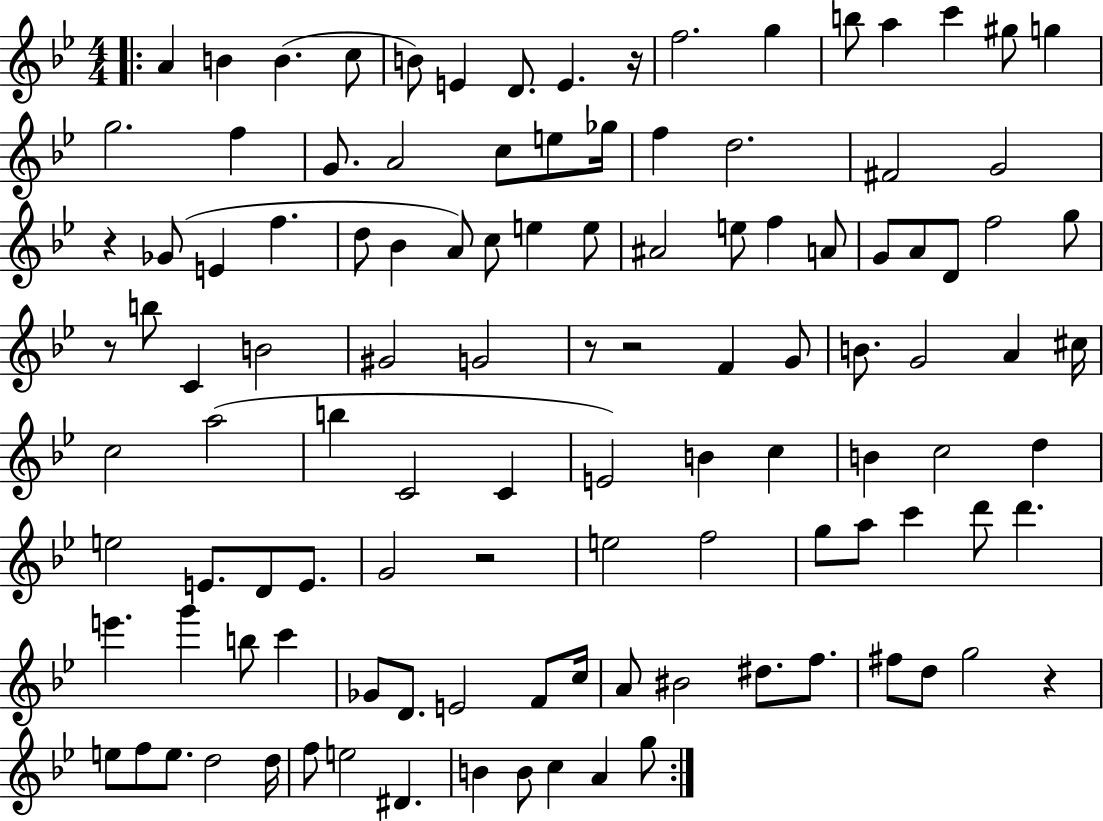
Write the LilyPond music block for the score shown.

{
  \clef treble
  \numericTimeSignature
  \time 4/4
  \key bes \major
  \repeat volta 2 { \bar ".|:" a'4 b'4 b'4.( c''8 | b'8) e'4 d'8. e'4. r16 | f''2. g''4 | b''8 a''4 c'''4 gis''8 g''4 | \break g''2. f''4 | g'8. a'2 c''8 e''8 ges''16 | f''4 d''2. | fis'2 g'2 | \break r4 ges'8( e'4 f''4. | d''8 bes'4 a'8) c''8 e''4 e''8 | ais'2 e''8 f''4 a'8 | g'8 a'8 d'8 f''2 g''8 | \break r8 b''8 c'4 b'2 | gis'2 g'2 | r8 r2 f'4 g'8 | b'8. g'2 a'4 cis''16 | \break c''2 a''2( | b''4 c'2 c'4 | e'2) b'4 c''4 | b'4 c''2 d''4 | \break e''2 e'8. d'8 e'8. | g'2 r2 | e''2 f''2 | g''8 a''8 c'''4 d'''8 d'''4. | \break e'''4. g'''4 b''8 c'''4 | ges'8 d'8. e'2 f'8 c''16 | a'8 bis'2 dis''8. f''8. | fis''8 d''8 g''2 r4 | \break e''8 f''8 e''8. d''2 d''16 | f''8 e''2 dis'4. | b'4 b'8 c''4 a'4 g''8 | }
}